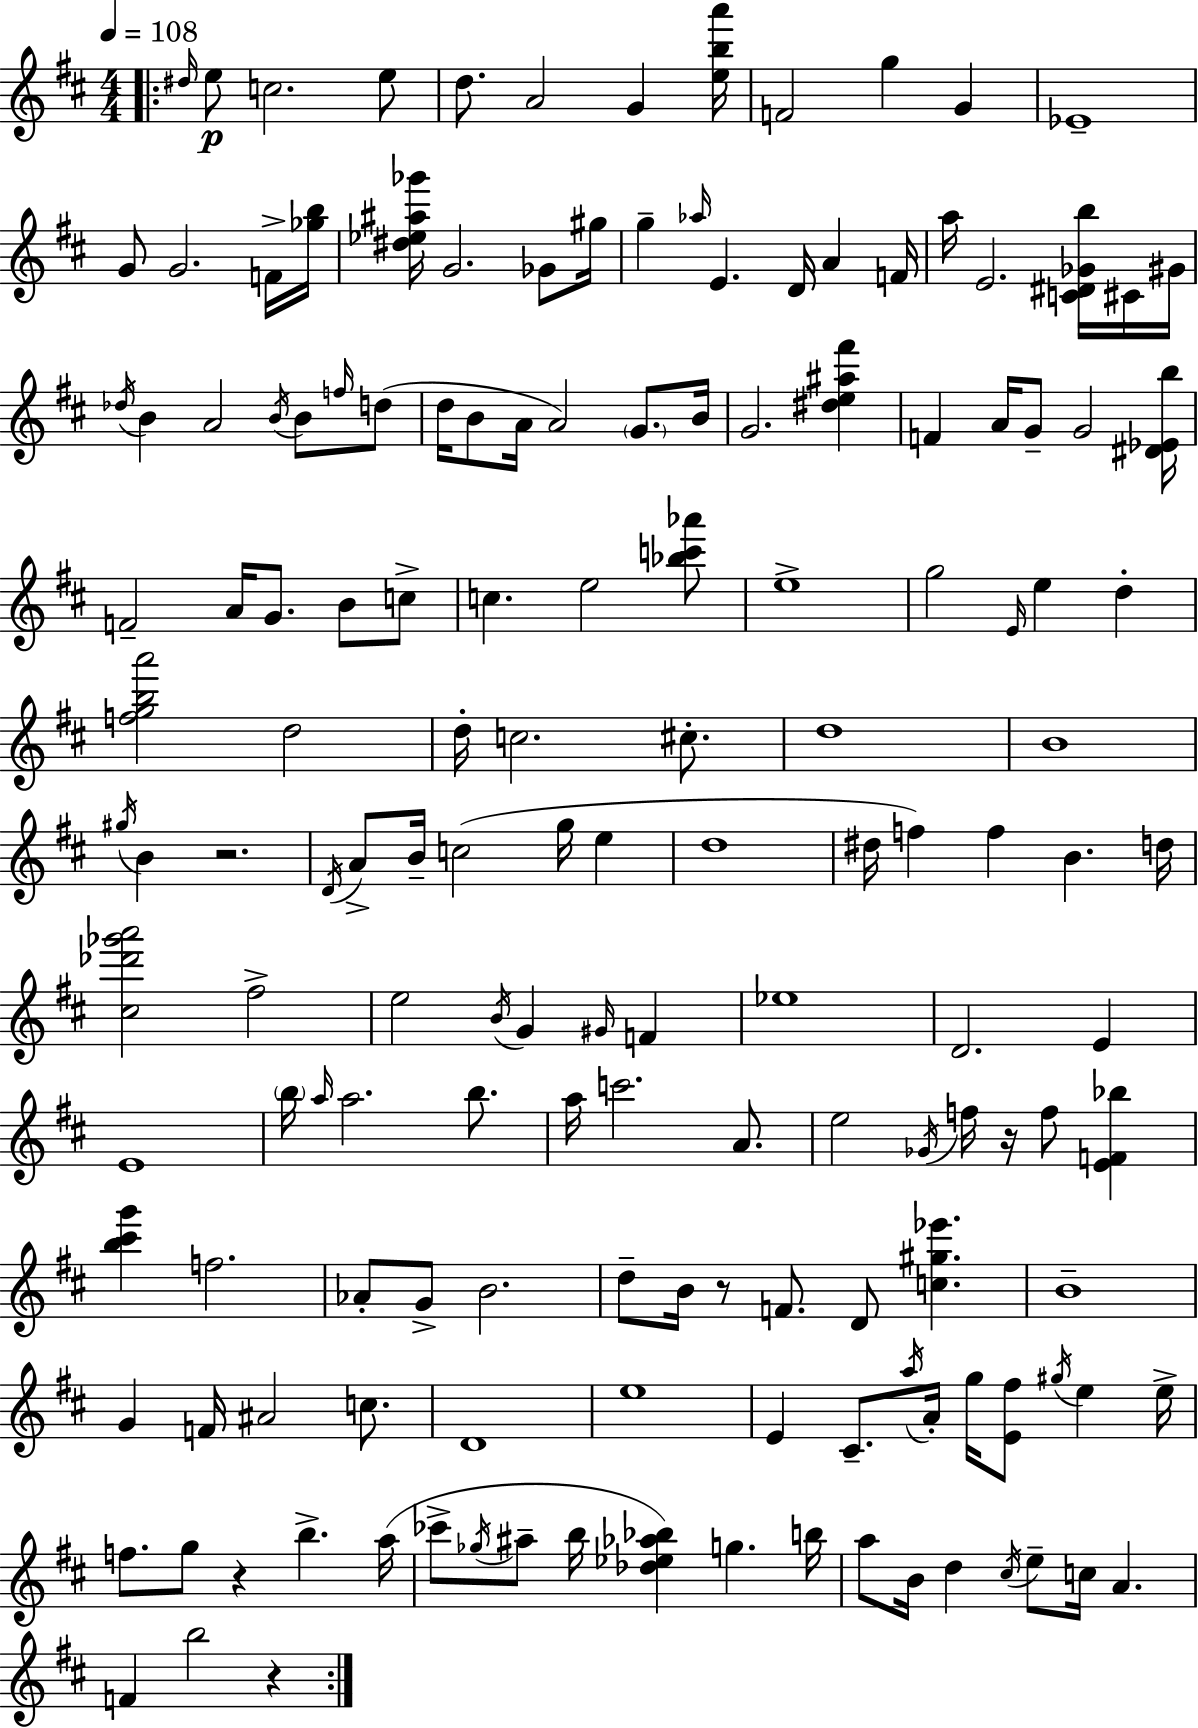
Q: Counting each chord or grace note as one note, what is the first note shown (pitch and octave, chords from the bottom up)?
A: D#5